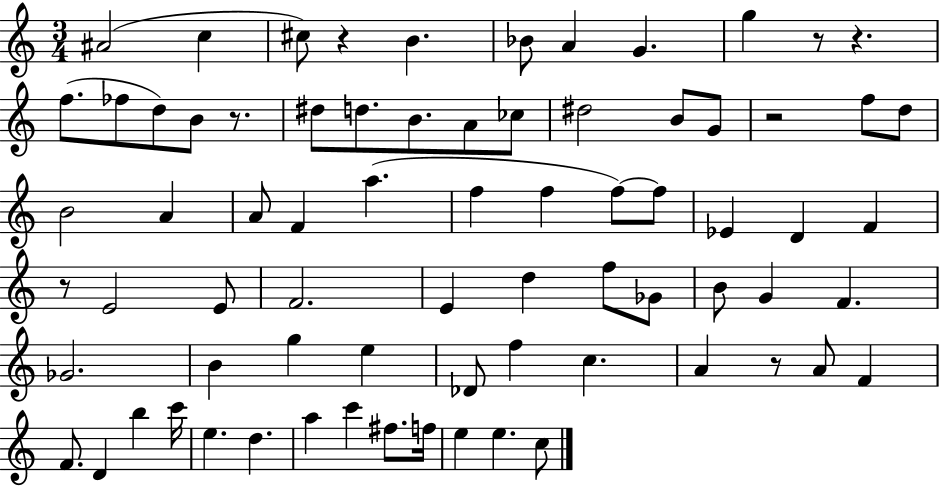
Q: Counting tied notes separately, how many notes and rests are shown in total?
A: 74